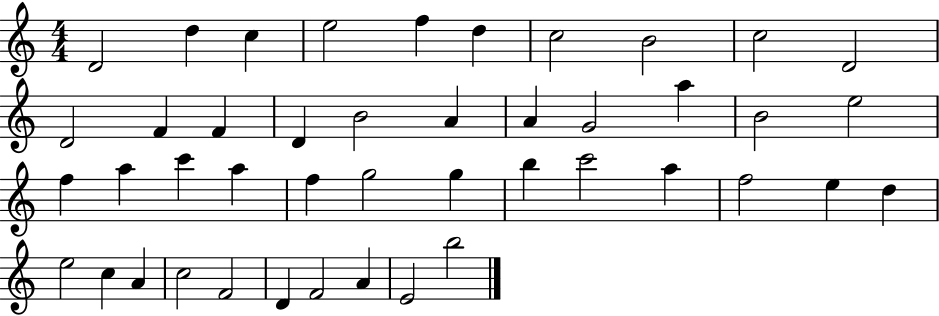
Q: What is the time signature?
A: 4/4